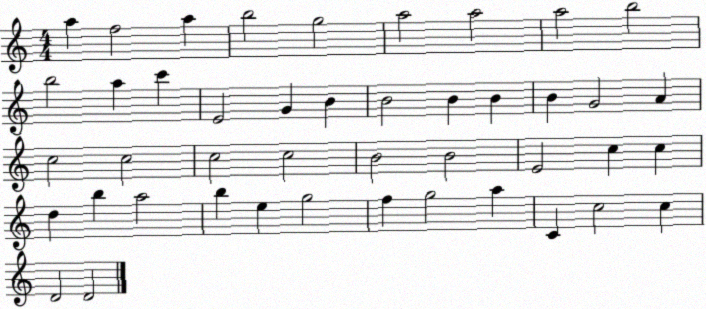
X:1
T:
M:4/4
L:1/8
K:C
a2 f4 a2 | b4 g4 | a4 a4 | a4 b4 |
b4 a2 c'2 | E4 G2 B2 | B4 B2 B2 | B2 G4 A2 |
c4 c4 | c4 c4 | B4 B4 | E4 c2 c2 |
d2 b2 a4 | b2 e2 g4 | f2 g4 a2 | C2 c4 c2 |
D4 D4 |]